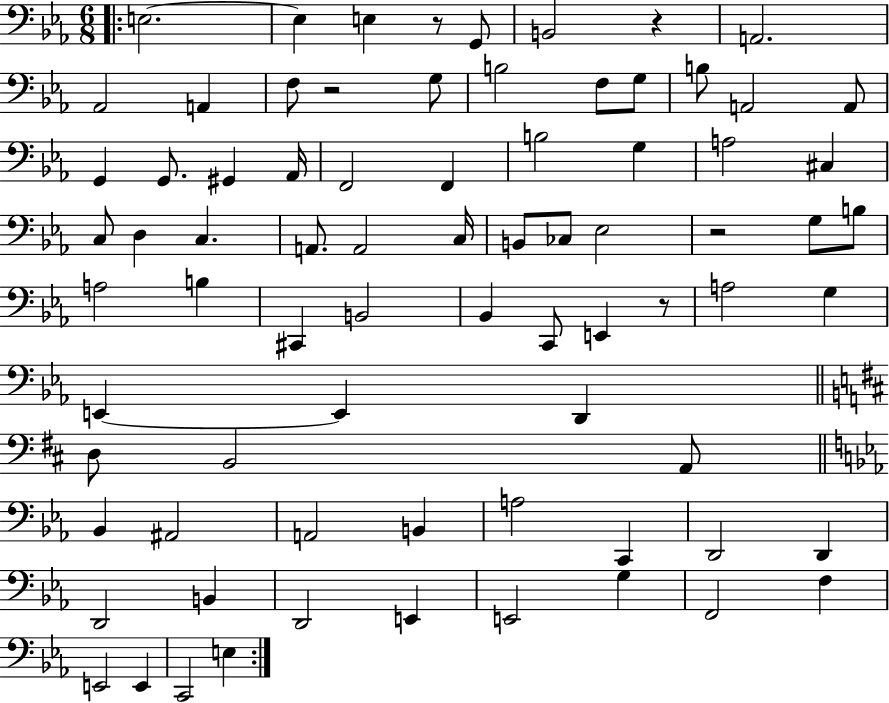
{
  \clef bass
  \numericTimeSignature
  \time 6/8
  \key ees \major
  \repeat volta 2 { \bar ".|:" e2.~ | e4 e4 r8 g,8 | b,2 r4 | a,2. | \break aes,2 a,4 | f8 r2 g8 | b2 f8 g8 | b8 a,2 a,8 | \break g,4 g,8. gis,4 aes,16 | f,2 f,4 | b2 g4 | a2 cis4 | \break c8 d4 c4. | a,8. a,2 c16 | b,8 ces8 ees2 | r2 g8 b8 | \break a2 b4 | cis,4 b,2 | bes,4 c,8 e,4 r8 | a2 g4 | \break e,4~ e,4 d,4 | \bar "||" \break \key b \minor d8 b,2 a,8 | \bar "||" \break \key ees \major bes,4 ais,2 | a,2 b,4 | a2 c,4 | d,2 d,4 | \break d,2 b,4 | d,2 e,4 | e,2 g4 | f,2 f4 | \break e,2 e,4 | c,2 e4 | }
}